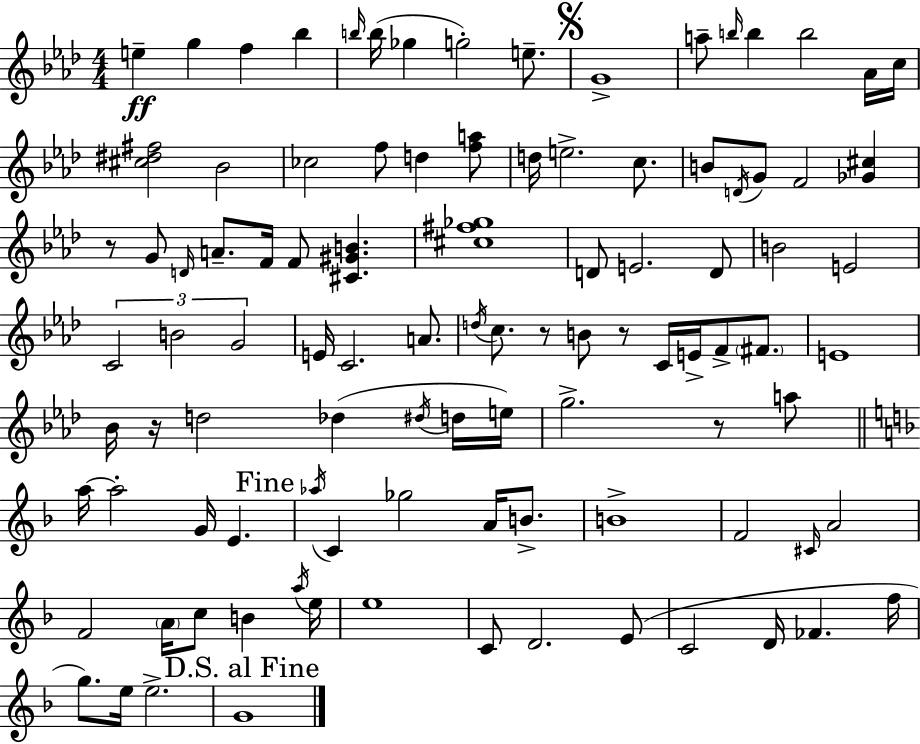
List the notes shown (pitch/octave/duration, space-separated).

E5/q G5/q F5/q Bb5/q {B5/s} B5/s Gb5/q G5/h E5/e. G4/w A5/e {B5/s} B5/q B5/h Ab4/s C5/s [C#5,D#5,F#5]/h Bb4/h Cb5/h F5/e D5/q [F5,A5]/e D5/s E5/h. C5/e. B4/e {D4/s} G4/e F4/h [Gb4,C#5]/q R/e G4/e {D4/s} A4/e. F4/s F4/e [C#4,G#4,B4]/q. [C#5,F#5,Gb5]/w D4/e E4/h. D4/e B4/h E4/h 3(C4/h B4/h G4/h) E4/s C4/h. A4/e. {D5/s} C5/e. R/e B4/e R/e C4/s E4/s F4/e F#4/e. E4/w Bb4/s R/s D5/h Db5/q {D#5/s} D5/s E5/s G5/h. R/e A5/e A5/s A5/h G4/s E4/q. {Ab5/s} C4/q Gb5/h A4/s B4/e. B4/w F4/h {C#4/s} A4/h F4/h A4/s C5/e B4/q {A5/s} E5/s E5/w C4/e D4/h. E4/e C4/h D4/s Fb4/q. F5/s G5/e. E5/s E5/h. G4/w